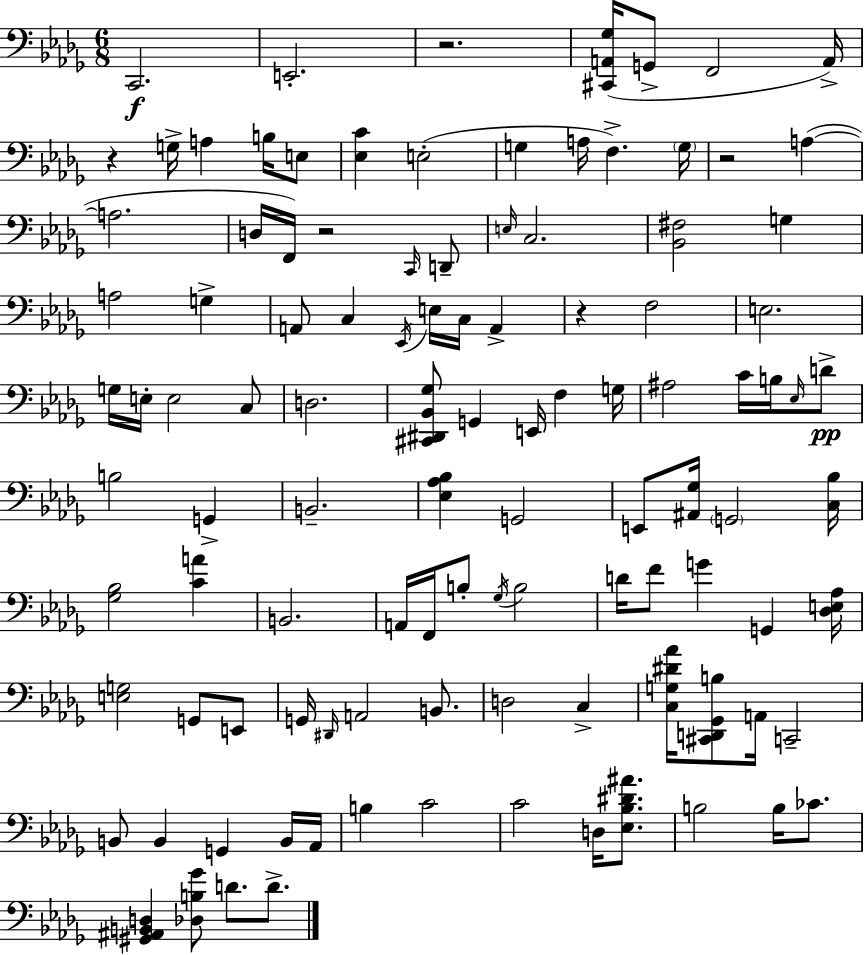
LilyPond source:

{
  \clef bass
  \numericTimeSignature
  \time 6/8
  \key bes \minor
  c,2.\f | e,2.-. | r2. | <cis, a, ges>16( g,8-> f,2 a,16->) | \break r4 g16-> a4 b16 e8 | <ees c'>4 e2-.( | g4 a16 f4.->) \parenthesize g16 | r2 a4~( | \break a2. | d16 f,16) r2 \grace { c,16 } d,8-- | \grace { e16 } c2. | <bes, fis>2 g4 | \break a2 g4-> | a,8 c4 \acciaccatura { ees,16 } e16 c16 a,4-> | r4 f2 | e2. | \break g16 e16-. e2 c8 | d2. | <cis, dis, bes, ges>8 g,4 e,16 f4 g16 | ais2 c'16 b16 \grace { ees16 }\pp d'8-> | \break b2 g,4-> | b,2.-- | <ees aes bes>4 g,2 | e,8 <ais, ges>16 \parenthesize g,2 <c bes>16 | \break <ges bes>2 <c' a'>4 | b,2. | a,16 f,16 b8-. \acciaccatura { ges16 } b2 | d'16 f'8 g'4 g,4 <des e aes>16 | \break <e g>2 g,8 e,8 | g,16 \grace { dis,16 } a,2 b,8. | d2 c4-> | <c g dis' aes'>16 <cis, d, ges, b>8 a,16 c,2-- | \break b,8 b,4 g,4 b,16 aes,16 | b4 c'2 | c'2 d16 <ees bes dis' ais'>8. | b2 b16 ces'8. | \break <gis, ais, b, d>4 <des b ges'>8 d'8. d'8.-> | \bar "|."
}